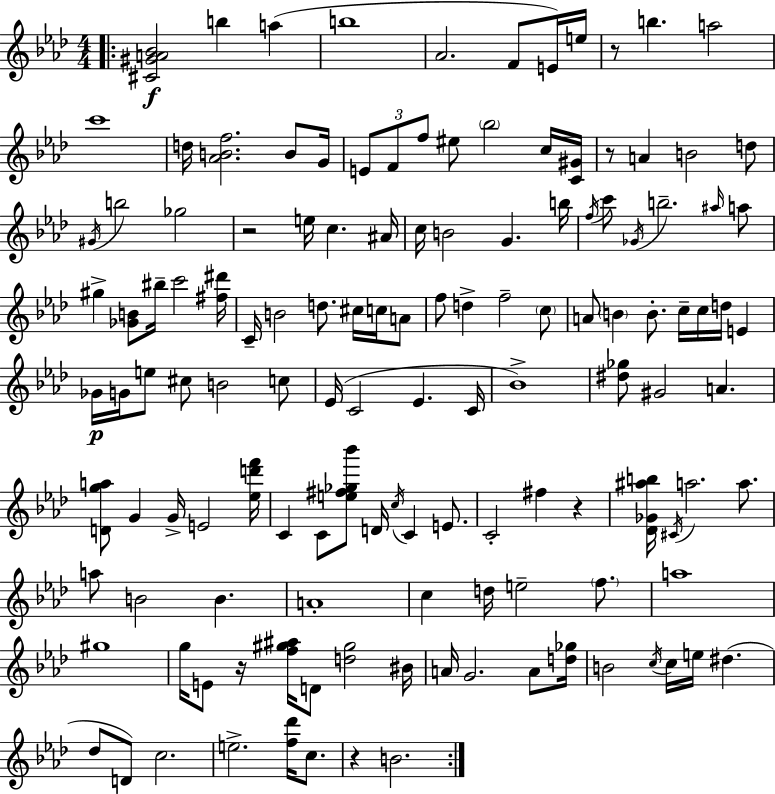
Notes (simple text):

[C#4,G#4,A4,Bb4]/h B5/q A5/q B5/w Ab4/h. F4/e E4/s E5/s R/e B5/q. A5/h C6/w D5/s [Ab4,B4,F5]/h. B4/e G4/s 3(E4/e F4/e F5/e) E#5/e Bb5/h C5/s [C4,G#4]/s R/e A4/q B4/h D5/e {G#4/s} B5/h Gb5/h R/h E5/s C5/q. A#4/s C5/s B4/h G4/q. B5/s {F5/s} C6/e {Gb4/s} B5/h. {A#5/s} A5/e G#5/q [Gb4,B4]/e B#5/s C6/h [F#5,D#6]/s C4/s B4/h D5/e. C#5/s C5/s A4/e F5/e D5/q F5/h C5/e A4/e B4/q B4/e. C5/s C5/s D5/s E4/q Gb4/s G4/s E5/e C#5/e B4/h C5/e Eb4/s C4/h Eb4/q. C4/s Bb4/w [D#5,Gb5]/e G#4/h A4/q. [D4,G5,A5]/e G4/q G4/s E4/h [Eb5,D6,F6]/s C4/q C4/e [E5,F#5,Gb5,Bb6]/e D4/s {C5/s} C4/q E4/e. C4/h F#5/q R/q [Db4,Gb4,A#5,B5]/s {C#4/s} A5/h. A5/e. A5/e B4/h B4/q. A4/w C5/q D5/s E5/h F5/e. A5/w G#5/w G5/s E4/e R/s [F5,G#5,A#5]/s D4/e [D5,G#5]/h B#4/s A4/s G4/h. A4/e [D5,Gb5]/s B4/h {C5/s} C5/s E5/s D#5/q. Db5/e D4/e C5/h. E5/h. [F5,Db6]/s C5/e. R/q B4/h.